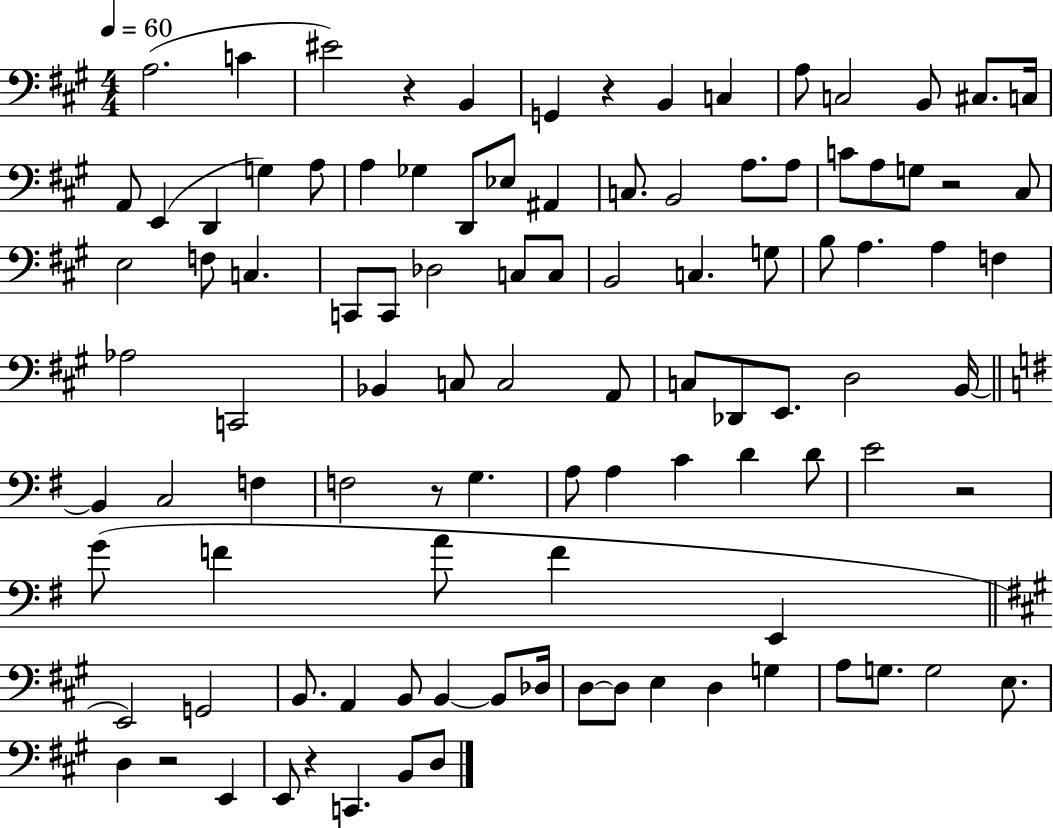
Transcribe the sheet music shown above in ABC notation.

X:1
T:
M:4/4
L:1/8
Q:1/4=60
K:A clef=bass
(A,6 =C2 | ^E4) z2 B,,2 | =G,,2 z2 B,,2 =C,2 | A, =C,4 B,, ^C,3/2 =C,/2 |
A,, (E,,2 D,,2 =G,2) A, | A,2 _G,2 D,, _E, ^A,,2 | =C,3/2 B,,4 A,3/2 A, | =C A, =G, z4 ^C, |
E,4 =F, =C,3 | =C,, =C,, _D,4 =C, =C, | B,,4 =C,3 =G, | B, A,3 A,2 =F,2 |
_A,4 =C,,4 | _B,,2 =C, =C,4 A,, | =C, _D,, E,,3/2 =D,4 B,,/2- ||
K:Em clef=bass
B,,2 C,4 =F,2 | =F,4 z G,3 | A, A,2 C2 D2 D | E4 z4 |
(G =F2 A =F2 E,,2 ||
K:A clef=bass
E,,4) =G,,4 | B,,3/2 A,,2 B,, B,,2- B,, _D,/2 | D,- D, E,2 D,2 =G,2 | A, =G,3/2 =G,4 E,3/2 |
D,2 z4 E,,2 | E,, z2 =C,,3 B,, D, |]